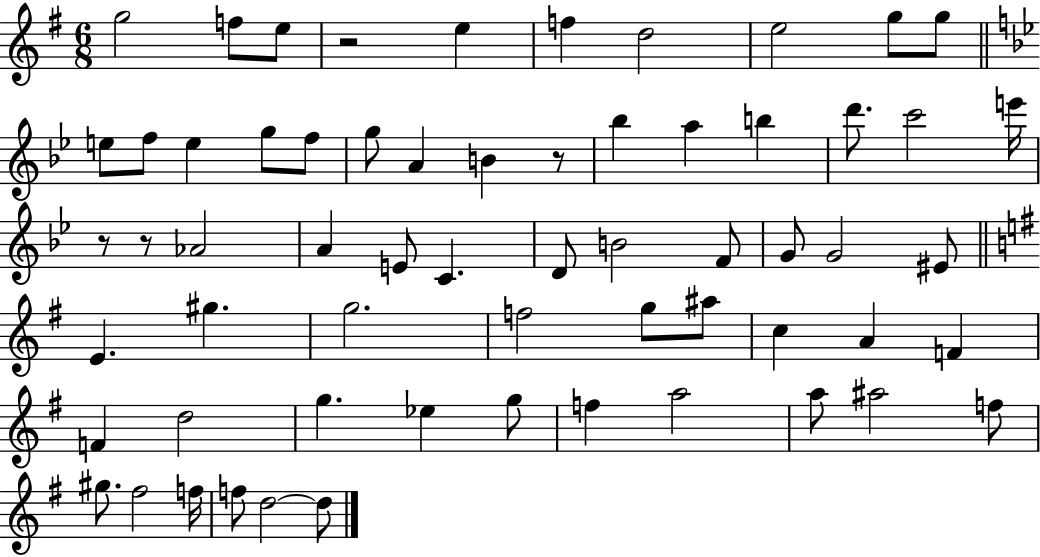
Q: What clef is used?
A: treble